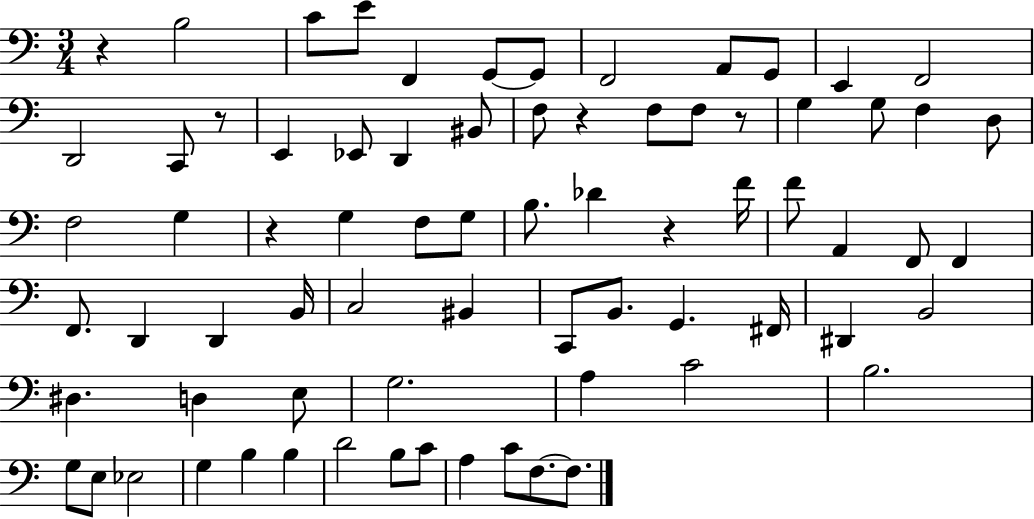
{
  \clef bass
  \numericTimeSignature
  \time 3/4
  \key c \major
  r4 b2 | c'8 e'8 f,4 g,8~ g,8 | f,2 a,8 g,8 | e,4 f,2 | \break d,2 c,8 r8 | e,4 ees,8 d,4 bis,8 | f8 r4 f8 f8 r8 | g4 g8 f4 d8 | \break f2 g4 | r4 g4 f8 g8 | b8. des'4 r4 f'16 | f'8 a,4 f,8 f,4 | \break f,8. d,4 d,4 b,16 | c2 bis,4 | c,8 b,8. g,4. fis,16 | dis,4 b,2 | \break dis4. d4 e8 | g2. | a4 c'2 | b2. | \break g8 e8 ees2 | g4 b4 b4 | d'2 b8 c'8 | a4 c'8 f8.~ f8. | \break \bar "|."
}